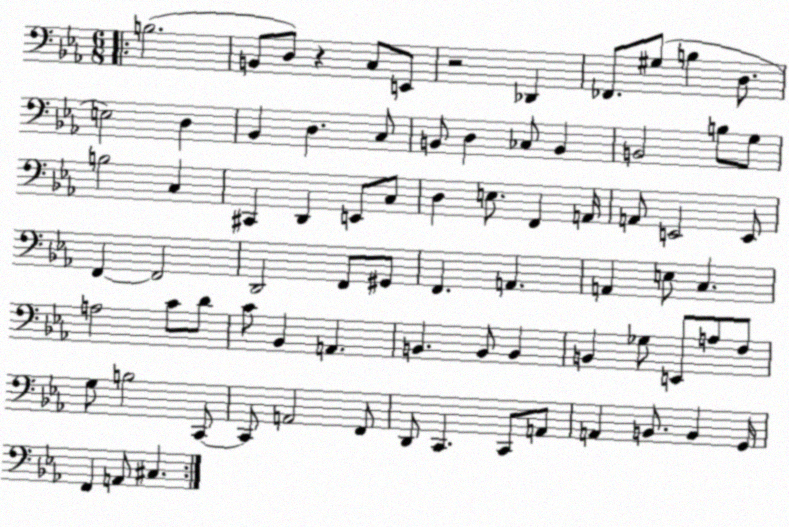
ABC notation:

X:1
T:
M:6/8
L:1/8
K:Eb clef=bass
|: (=B,6 | =B,, D,) z2 C, =E,, | z4 _D,,2 | _F,,3/2 (^G, =B,2 D,3/2 |
=E,4) D,2 | B,,2 D,3 C, | =B,, D,2 _C, =B,,2 | =B,,4 =B, G, |
=B,4 C,2 | ^C,,2 D,,2 =E,, =C, | D,2 =E,3/2 F,,2 =A,,/2 | =A,, =E,,4 =E,, |
F,,2- F,,4 | D,,4 F,, ^G,, | F,,3 =A,,3 | =A,,2 =E, C,3 |
=A,4 C D | C B,,2 =A,,3 | =B,,3 =B,, =B,,2 | =B,,2 _G, =E,, =A, F, |
G, =B,4 C,,- | C,, =A,,4 F,, | D,, C,,3 C,, =A,, | =A,,2 =B,,3/2 =B,,2 G,,/2 |
F,,2 =A,, ^C,3 :|